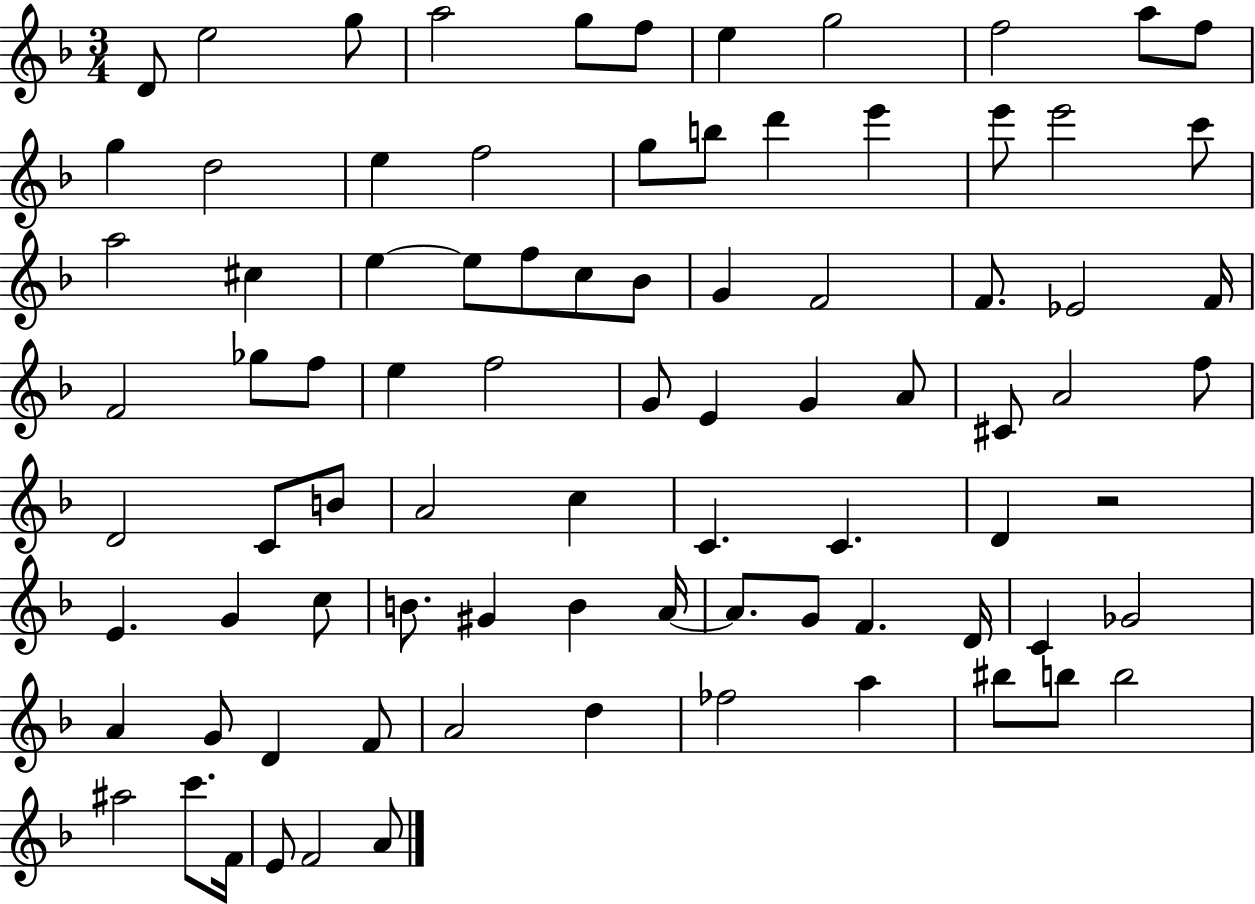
{
  \clef treble
  \numericTimeSignature
  \time 3/4
  \key f \major
  d'8 e''2 g''8 | a''2 g''8 f''8 | e''4 g''2 | f''2 a''8 f''8 | \break g''4 d''2 | e''4 f''2 | g''8 b''8 d'''4 e'''4 | e'''8 e'''2 c'''8 | \break a''2 cis''4 | e''4~ e''8 f''8 c''8 bes'8 | g'4 f'2 | f'8. ees'2 f'16 | \break f'2 ges''8 f''8 | e''4 f''2 | g'8 e'4 g'4 a'8 | cis'8 a'2 f''8 | \break d'2 c'8 b'8 | a'2 c''4 | c'4. c'4. | d'4 r2 | \break e'4. g'4 c''8 | b'8. gis'4 b'4 a'16~ | a'8. g'8 f'4. d'16 | c'4 ges'2 | \break a'4 g'8 d'4 f'8 | a'2 d''4 | fes''2 a''4 | bis''8 b''8 b''2 | \break ais''2 c'''8. f'16 | e'8 f'2 a'8 | \bar "|."
}